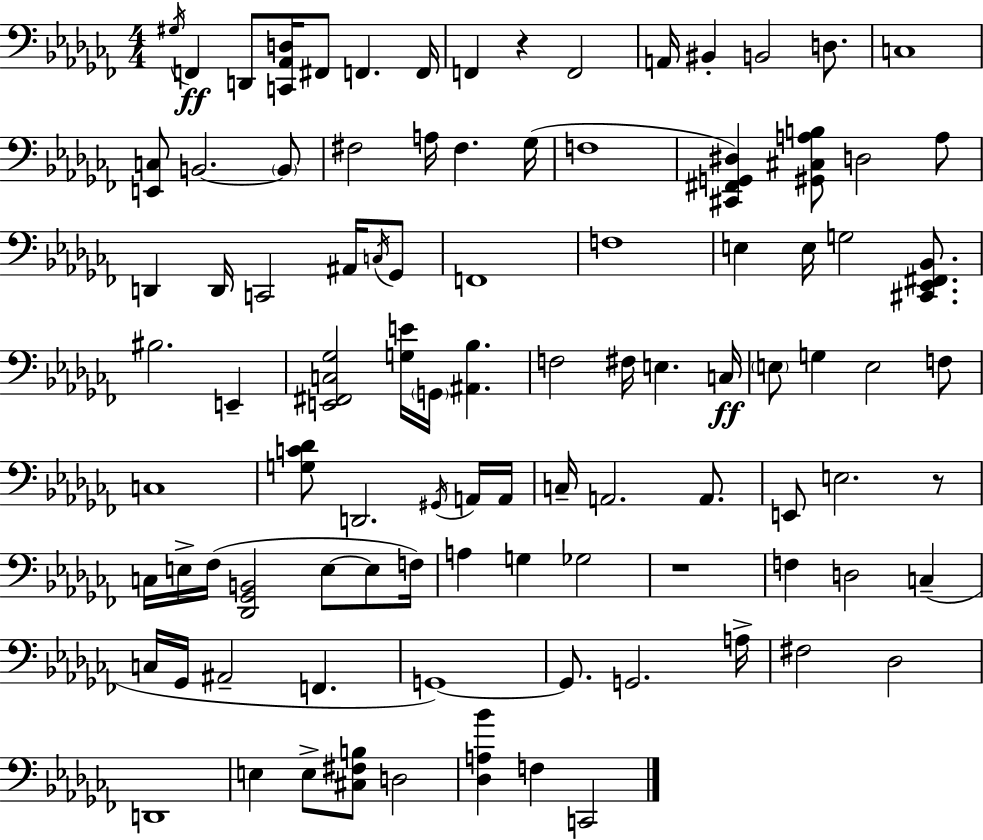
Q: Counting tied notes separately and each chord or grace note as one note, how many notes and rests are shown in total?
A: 97